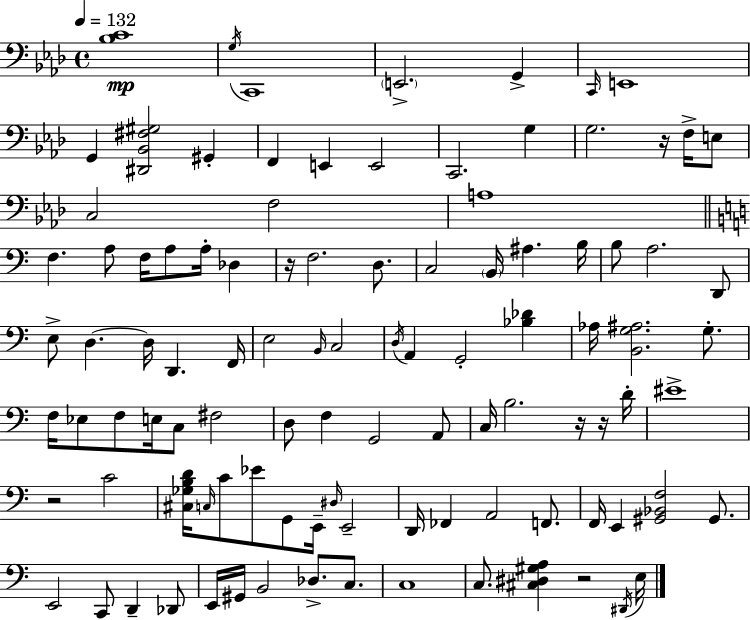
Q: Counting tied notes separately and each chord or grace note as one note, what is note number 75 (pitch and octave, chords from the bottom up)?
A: D2